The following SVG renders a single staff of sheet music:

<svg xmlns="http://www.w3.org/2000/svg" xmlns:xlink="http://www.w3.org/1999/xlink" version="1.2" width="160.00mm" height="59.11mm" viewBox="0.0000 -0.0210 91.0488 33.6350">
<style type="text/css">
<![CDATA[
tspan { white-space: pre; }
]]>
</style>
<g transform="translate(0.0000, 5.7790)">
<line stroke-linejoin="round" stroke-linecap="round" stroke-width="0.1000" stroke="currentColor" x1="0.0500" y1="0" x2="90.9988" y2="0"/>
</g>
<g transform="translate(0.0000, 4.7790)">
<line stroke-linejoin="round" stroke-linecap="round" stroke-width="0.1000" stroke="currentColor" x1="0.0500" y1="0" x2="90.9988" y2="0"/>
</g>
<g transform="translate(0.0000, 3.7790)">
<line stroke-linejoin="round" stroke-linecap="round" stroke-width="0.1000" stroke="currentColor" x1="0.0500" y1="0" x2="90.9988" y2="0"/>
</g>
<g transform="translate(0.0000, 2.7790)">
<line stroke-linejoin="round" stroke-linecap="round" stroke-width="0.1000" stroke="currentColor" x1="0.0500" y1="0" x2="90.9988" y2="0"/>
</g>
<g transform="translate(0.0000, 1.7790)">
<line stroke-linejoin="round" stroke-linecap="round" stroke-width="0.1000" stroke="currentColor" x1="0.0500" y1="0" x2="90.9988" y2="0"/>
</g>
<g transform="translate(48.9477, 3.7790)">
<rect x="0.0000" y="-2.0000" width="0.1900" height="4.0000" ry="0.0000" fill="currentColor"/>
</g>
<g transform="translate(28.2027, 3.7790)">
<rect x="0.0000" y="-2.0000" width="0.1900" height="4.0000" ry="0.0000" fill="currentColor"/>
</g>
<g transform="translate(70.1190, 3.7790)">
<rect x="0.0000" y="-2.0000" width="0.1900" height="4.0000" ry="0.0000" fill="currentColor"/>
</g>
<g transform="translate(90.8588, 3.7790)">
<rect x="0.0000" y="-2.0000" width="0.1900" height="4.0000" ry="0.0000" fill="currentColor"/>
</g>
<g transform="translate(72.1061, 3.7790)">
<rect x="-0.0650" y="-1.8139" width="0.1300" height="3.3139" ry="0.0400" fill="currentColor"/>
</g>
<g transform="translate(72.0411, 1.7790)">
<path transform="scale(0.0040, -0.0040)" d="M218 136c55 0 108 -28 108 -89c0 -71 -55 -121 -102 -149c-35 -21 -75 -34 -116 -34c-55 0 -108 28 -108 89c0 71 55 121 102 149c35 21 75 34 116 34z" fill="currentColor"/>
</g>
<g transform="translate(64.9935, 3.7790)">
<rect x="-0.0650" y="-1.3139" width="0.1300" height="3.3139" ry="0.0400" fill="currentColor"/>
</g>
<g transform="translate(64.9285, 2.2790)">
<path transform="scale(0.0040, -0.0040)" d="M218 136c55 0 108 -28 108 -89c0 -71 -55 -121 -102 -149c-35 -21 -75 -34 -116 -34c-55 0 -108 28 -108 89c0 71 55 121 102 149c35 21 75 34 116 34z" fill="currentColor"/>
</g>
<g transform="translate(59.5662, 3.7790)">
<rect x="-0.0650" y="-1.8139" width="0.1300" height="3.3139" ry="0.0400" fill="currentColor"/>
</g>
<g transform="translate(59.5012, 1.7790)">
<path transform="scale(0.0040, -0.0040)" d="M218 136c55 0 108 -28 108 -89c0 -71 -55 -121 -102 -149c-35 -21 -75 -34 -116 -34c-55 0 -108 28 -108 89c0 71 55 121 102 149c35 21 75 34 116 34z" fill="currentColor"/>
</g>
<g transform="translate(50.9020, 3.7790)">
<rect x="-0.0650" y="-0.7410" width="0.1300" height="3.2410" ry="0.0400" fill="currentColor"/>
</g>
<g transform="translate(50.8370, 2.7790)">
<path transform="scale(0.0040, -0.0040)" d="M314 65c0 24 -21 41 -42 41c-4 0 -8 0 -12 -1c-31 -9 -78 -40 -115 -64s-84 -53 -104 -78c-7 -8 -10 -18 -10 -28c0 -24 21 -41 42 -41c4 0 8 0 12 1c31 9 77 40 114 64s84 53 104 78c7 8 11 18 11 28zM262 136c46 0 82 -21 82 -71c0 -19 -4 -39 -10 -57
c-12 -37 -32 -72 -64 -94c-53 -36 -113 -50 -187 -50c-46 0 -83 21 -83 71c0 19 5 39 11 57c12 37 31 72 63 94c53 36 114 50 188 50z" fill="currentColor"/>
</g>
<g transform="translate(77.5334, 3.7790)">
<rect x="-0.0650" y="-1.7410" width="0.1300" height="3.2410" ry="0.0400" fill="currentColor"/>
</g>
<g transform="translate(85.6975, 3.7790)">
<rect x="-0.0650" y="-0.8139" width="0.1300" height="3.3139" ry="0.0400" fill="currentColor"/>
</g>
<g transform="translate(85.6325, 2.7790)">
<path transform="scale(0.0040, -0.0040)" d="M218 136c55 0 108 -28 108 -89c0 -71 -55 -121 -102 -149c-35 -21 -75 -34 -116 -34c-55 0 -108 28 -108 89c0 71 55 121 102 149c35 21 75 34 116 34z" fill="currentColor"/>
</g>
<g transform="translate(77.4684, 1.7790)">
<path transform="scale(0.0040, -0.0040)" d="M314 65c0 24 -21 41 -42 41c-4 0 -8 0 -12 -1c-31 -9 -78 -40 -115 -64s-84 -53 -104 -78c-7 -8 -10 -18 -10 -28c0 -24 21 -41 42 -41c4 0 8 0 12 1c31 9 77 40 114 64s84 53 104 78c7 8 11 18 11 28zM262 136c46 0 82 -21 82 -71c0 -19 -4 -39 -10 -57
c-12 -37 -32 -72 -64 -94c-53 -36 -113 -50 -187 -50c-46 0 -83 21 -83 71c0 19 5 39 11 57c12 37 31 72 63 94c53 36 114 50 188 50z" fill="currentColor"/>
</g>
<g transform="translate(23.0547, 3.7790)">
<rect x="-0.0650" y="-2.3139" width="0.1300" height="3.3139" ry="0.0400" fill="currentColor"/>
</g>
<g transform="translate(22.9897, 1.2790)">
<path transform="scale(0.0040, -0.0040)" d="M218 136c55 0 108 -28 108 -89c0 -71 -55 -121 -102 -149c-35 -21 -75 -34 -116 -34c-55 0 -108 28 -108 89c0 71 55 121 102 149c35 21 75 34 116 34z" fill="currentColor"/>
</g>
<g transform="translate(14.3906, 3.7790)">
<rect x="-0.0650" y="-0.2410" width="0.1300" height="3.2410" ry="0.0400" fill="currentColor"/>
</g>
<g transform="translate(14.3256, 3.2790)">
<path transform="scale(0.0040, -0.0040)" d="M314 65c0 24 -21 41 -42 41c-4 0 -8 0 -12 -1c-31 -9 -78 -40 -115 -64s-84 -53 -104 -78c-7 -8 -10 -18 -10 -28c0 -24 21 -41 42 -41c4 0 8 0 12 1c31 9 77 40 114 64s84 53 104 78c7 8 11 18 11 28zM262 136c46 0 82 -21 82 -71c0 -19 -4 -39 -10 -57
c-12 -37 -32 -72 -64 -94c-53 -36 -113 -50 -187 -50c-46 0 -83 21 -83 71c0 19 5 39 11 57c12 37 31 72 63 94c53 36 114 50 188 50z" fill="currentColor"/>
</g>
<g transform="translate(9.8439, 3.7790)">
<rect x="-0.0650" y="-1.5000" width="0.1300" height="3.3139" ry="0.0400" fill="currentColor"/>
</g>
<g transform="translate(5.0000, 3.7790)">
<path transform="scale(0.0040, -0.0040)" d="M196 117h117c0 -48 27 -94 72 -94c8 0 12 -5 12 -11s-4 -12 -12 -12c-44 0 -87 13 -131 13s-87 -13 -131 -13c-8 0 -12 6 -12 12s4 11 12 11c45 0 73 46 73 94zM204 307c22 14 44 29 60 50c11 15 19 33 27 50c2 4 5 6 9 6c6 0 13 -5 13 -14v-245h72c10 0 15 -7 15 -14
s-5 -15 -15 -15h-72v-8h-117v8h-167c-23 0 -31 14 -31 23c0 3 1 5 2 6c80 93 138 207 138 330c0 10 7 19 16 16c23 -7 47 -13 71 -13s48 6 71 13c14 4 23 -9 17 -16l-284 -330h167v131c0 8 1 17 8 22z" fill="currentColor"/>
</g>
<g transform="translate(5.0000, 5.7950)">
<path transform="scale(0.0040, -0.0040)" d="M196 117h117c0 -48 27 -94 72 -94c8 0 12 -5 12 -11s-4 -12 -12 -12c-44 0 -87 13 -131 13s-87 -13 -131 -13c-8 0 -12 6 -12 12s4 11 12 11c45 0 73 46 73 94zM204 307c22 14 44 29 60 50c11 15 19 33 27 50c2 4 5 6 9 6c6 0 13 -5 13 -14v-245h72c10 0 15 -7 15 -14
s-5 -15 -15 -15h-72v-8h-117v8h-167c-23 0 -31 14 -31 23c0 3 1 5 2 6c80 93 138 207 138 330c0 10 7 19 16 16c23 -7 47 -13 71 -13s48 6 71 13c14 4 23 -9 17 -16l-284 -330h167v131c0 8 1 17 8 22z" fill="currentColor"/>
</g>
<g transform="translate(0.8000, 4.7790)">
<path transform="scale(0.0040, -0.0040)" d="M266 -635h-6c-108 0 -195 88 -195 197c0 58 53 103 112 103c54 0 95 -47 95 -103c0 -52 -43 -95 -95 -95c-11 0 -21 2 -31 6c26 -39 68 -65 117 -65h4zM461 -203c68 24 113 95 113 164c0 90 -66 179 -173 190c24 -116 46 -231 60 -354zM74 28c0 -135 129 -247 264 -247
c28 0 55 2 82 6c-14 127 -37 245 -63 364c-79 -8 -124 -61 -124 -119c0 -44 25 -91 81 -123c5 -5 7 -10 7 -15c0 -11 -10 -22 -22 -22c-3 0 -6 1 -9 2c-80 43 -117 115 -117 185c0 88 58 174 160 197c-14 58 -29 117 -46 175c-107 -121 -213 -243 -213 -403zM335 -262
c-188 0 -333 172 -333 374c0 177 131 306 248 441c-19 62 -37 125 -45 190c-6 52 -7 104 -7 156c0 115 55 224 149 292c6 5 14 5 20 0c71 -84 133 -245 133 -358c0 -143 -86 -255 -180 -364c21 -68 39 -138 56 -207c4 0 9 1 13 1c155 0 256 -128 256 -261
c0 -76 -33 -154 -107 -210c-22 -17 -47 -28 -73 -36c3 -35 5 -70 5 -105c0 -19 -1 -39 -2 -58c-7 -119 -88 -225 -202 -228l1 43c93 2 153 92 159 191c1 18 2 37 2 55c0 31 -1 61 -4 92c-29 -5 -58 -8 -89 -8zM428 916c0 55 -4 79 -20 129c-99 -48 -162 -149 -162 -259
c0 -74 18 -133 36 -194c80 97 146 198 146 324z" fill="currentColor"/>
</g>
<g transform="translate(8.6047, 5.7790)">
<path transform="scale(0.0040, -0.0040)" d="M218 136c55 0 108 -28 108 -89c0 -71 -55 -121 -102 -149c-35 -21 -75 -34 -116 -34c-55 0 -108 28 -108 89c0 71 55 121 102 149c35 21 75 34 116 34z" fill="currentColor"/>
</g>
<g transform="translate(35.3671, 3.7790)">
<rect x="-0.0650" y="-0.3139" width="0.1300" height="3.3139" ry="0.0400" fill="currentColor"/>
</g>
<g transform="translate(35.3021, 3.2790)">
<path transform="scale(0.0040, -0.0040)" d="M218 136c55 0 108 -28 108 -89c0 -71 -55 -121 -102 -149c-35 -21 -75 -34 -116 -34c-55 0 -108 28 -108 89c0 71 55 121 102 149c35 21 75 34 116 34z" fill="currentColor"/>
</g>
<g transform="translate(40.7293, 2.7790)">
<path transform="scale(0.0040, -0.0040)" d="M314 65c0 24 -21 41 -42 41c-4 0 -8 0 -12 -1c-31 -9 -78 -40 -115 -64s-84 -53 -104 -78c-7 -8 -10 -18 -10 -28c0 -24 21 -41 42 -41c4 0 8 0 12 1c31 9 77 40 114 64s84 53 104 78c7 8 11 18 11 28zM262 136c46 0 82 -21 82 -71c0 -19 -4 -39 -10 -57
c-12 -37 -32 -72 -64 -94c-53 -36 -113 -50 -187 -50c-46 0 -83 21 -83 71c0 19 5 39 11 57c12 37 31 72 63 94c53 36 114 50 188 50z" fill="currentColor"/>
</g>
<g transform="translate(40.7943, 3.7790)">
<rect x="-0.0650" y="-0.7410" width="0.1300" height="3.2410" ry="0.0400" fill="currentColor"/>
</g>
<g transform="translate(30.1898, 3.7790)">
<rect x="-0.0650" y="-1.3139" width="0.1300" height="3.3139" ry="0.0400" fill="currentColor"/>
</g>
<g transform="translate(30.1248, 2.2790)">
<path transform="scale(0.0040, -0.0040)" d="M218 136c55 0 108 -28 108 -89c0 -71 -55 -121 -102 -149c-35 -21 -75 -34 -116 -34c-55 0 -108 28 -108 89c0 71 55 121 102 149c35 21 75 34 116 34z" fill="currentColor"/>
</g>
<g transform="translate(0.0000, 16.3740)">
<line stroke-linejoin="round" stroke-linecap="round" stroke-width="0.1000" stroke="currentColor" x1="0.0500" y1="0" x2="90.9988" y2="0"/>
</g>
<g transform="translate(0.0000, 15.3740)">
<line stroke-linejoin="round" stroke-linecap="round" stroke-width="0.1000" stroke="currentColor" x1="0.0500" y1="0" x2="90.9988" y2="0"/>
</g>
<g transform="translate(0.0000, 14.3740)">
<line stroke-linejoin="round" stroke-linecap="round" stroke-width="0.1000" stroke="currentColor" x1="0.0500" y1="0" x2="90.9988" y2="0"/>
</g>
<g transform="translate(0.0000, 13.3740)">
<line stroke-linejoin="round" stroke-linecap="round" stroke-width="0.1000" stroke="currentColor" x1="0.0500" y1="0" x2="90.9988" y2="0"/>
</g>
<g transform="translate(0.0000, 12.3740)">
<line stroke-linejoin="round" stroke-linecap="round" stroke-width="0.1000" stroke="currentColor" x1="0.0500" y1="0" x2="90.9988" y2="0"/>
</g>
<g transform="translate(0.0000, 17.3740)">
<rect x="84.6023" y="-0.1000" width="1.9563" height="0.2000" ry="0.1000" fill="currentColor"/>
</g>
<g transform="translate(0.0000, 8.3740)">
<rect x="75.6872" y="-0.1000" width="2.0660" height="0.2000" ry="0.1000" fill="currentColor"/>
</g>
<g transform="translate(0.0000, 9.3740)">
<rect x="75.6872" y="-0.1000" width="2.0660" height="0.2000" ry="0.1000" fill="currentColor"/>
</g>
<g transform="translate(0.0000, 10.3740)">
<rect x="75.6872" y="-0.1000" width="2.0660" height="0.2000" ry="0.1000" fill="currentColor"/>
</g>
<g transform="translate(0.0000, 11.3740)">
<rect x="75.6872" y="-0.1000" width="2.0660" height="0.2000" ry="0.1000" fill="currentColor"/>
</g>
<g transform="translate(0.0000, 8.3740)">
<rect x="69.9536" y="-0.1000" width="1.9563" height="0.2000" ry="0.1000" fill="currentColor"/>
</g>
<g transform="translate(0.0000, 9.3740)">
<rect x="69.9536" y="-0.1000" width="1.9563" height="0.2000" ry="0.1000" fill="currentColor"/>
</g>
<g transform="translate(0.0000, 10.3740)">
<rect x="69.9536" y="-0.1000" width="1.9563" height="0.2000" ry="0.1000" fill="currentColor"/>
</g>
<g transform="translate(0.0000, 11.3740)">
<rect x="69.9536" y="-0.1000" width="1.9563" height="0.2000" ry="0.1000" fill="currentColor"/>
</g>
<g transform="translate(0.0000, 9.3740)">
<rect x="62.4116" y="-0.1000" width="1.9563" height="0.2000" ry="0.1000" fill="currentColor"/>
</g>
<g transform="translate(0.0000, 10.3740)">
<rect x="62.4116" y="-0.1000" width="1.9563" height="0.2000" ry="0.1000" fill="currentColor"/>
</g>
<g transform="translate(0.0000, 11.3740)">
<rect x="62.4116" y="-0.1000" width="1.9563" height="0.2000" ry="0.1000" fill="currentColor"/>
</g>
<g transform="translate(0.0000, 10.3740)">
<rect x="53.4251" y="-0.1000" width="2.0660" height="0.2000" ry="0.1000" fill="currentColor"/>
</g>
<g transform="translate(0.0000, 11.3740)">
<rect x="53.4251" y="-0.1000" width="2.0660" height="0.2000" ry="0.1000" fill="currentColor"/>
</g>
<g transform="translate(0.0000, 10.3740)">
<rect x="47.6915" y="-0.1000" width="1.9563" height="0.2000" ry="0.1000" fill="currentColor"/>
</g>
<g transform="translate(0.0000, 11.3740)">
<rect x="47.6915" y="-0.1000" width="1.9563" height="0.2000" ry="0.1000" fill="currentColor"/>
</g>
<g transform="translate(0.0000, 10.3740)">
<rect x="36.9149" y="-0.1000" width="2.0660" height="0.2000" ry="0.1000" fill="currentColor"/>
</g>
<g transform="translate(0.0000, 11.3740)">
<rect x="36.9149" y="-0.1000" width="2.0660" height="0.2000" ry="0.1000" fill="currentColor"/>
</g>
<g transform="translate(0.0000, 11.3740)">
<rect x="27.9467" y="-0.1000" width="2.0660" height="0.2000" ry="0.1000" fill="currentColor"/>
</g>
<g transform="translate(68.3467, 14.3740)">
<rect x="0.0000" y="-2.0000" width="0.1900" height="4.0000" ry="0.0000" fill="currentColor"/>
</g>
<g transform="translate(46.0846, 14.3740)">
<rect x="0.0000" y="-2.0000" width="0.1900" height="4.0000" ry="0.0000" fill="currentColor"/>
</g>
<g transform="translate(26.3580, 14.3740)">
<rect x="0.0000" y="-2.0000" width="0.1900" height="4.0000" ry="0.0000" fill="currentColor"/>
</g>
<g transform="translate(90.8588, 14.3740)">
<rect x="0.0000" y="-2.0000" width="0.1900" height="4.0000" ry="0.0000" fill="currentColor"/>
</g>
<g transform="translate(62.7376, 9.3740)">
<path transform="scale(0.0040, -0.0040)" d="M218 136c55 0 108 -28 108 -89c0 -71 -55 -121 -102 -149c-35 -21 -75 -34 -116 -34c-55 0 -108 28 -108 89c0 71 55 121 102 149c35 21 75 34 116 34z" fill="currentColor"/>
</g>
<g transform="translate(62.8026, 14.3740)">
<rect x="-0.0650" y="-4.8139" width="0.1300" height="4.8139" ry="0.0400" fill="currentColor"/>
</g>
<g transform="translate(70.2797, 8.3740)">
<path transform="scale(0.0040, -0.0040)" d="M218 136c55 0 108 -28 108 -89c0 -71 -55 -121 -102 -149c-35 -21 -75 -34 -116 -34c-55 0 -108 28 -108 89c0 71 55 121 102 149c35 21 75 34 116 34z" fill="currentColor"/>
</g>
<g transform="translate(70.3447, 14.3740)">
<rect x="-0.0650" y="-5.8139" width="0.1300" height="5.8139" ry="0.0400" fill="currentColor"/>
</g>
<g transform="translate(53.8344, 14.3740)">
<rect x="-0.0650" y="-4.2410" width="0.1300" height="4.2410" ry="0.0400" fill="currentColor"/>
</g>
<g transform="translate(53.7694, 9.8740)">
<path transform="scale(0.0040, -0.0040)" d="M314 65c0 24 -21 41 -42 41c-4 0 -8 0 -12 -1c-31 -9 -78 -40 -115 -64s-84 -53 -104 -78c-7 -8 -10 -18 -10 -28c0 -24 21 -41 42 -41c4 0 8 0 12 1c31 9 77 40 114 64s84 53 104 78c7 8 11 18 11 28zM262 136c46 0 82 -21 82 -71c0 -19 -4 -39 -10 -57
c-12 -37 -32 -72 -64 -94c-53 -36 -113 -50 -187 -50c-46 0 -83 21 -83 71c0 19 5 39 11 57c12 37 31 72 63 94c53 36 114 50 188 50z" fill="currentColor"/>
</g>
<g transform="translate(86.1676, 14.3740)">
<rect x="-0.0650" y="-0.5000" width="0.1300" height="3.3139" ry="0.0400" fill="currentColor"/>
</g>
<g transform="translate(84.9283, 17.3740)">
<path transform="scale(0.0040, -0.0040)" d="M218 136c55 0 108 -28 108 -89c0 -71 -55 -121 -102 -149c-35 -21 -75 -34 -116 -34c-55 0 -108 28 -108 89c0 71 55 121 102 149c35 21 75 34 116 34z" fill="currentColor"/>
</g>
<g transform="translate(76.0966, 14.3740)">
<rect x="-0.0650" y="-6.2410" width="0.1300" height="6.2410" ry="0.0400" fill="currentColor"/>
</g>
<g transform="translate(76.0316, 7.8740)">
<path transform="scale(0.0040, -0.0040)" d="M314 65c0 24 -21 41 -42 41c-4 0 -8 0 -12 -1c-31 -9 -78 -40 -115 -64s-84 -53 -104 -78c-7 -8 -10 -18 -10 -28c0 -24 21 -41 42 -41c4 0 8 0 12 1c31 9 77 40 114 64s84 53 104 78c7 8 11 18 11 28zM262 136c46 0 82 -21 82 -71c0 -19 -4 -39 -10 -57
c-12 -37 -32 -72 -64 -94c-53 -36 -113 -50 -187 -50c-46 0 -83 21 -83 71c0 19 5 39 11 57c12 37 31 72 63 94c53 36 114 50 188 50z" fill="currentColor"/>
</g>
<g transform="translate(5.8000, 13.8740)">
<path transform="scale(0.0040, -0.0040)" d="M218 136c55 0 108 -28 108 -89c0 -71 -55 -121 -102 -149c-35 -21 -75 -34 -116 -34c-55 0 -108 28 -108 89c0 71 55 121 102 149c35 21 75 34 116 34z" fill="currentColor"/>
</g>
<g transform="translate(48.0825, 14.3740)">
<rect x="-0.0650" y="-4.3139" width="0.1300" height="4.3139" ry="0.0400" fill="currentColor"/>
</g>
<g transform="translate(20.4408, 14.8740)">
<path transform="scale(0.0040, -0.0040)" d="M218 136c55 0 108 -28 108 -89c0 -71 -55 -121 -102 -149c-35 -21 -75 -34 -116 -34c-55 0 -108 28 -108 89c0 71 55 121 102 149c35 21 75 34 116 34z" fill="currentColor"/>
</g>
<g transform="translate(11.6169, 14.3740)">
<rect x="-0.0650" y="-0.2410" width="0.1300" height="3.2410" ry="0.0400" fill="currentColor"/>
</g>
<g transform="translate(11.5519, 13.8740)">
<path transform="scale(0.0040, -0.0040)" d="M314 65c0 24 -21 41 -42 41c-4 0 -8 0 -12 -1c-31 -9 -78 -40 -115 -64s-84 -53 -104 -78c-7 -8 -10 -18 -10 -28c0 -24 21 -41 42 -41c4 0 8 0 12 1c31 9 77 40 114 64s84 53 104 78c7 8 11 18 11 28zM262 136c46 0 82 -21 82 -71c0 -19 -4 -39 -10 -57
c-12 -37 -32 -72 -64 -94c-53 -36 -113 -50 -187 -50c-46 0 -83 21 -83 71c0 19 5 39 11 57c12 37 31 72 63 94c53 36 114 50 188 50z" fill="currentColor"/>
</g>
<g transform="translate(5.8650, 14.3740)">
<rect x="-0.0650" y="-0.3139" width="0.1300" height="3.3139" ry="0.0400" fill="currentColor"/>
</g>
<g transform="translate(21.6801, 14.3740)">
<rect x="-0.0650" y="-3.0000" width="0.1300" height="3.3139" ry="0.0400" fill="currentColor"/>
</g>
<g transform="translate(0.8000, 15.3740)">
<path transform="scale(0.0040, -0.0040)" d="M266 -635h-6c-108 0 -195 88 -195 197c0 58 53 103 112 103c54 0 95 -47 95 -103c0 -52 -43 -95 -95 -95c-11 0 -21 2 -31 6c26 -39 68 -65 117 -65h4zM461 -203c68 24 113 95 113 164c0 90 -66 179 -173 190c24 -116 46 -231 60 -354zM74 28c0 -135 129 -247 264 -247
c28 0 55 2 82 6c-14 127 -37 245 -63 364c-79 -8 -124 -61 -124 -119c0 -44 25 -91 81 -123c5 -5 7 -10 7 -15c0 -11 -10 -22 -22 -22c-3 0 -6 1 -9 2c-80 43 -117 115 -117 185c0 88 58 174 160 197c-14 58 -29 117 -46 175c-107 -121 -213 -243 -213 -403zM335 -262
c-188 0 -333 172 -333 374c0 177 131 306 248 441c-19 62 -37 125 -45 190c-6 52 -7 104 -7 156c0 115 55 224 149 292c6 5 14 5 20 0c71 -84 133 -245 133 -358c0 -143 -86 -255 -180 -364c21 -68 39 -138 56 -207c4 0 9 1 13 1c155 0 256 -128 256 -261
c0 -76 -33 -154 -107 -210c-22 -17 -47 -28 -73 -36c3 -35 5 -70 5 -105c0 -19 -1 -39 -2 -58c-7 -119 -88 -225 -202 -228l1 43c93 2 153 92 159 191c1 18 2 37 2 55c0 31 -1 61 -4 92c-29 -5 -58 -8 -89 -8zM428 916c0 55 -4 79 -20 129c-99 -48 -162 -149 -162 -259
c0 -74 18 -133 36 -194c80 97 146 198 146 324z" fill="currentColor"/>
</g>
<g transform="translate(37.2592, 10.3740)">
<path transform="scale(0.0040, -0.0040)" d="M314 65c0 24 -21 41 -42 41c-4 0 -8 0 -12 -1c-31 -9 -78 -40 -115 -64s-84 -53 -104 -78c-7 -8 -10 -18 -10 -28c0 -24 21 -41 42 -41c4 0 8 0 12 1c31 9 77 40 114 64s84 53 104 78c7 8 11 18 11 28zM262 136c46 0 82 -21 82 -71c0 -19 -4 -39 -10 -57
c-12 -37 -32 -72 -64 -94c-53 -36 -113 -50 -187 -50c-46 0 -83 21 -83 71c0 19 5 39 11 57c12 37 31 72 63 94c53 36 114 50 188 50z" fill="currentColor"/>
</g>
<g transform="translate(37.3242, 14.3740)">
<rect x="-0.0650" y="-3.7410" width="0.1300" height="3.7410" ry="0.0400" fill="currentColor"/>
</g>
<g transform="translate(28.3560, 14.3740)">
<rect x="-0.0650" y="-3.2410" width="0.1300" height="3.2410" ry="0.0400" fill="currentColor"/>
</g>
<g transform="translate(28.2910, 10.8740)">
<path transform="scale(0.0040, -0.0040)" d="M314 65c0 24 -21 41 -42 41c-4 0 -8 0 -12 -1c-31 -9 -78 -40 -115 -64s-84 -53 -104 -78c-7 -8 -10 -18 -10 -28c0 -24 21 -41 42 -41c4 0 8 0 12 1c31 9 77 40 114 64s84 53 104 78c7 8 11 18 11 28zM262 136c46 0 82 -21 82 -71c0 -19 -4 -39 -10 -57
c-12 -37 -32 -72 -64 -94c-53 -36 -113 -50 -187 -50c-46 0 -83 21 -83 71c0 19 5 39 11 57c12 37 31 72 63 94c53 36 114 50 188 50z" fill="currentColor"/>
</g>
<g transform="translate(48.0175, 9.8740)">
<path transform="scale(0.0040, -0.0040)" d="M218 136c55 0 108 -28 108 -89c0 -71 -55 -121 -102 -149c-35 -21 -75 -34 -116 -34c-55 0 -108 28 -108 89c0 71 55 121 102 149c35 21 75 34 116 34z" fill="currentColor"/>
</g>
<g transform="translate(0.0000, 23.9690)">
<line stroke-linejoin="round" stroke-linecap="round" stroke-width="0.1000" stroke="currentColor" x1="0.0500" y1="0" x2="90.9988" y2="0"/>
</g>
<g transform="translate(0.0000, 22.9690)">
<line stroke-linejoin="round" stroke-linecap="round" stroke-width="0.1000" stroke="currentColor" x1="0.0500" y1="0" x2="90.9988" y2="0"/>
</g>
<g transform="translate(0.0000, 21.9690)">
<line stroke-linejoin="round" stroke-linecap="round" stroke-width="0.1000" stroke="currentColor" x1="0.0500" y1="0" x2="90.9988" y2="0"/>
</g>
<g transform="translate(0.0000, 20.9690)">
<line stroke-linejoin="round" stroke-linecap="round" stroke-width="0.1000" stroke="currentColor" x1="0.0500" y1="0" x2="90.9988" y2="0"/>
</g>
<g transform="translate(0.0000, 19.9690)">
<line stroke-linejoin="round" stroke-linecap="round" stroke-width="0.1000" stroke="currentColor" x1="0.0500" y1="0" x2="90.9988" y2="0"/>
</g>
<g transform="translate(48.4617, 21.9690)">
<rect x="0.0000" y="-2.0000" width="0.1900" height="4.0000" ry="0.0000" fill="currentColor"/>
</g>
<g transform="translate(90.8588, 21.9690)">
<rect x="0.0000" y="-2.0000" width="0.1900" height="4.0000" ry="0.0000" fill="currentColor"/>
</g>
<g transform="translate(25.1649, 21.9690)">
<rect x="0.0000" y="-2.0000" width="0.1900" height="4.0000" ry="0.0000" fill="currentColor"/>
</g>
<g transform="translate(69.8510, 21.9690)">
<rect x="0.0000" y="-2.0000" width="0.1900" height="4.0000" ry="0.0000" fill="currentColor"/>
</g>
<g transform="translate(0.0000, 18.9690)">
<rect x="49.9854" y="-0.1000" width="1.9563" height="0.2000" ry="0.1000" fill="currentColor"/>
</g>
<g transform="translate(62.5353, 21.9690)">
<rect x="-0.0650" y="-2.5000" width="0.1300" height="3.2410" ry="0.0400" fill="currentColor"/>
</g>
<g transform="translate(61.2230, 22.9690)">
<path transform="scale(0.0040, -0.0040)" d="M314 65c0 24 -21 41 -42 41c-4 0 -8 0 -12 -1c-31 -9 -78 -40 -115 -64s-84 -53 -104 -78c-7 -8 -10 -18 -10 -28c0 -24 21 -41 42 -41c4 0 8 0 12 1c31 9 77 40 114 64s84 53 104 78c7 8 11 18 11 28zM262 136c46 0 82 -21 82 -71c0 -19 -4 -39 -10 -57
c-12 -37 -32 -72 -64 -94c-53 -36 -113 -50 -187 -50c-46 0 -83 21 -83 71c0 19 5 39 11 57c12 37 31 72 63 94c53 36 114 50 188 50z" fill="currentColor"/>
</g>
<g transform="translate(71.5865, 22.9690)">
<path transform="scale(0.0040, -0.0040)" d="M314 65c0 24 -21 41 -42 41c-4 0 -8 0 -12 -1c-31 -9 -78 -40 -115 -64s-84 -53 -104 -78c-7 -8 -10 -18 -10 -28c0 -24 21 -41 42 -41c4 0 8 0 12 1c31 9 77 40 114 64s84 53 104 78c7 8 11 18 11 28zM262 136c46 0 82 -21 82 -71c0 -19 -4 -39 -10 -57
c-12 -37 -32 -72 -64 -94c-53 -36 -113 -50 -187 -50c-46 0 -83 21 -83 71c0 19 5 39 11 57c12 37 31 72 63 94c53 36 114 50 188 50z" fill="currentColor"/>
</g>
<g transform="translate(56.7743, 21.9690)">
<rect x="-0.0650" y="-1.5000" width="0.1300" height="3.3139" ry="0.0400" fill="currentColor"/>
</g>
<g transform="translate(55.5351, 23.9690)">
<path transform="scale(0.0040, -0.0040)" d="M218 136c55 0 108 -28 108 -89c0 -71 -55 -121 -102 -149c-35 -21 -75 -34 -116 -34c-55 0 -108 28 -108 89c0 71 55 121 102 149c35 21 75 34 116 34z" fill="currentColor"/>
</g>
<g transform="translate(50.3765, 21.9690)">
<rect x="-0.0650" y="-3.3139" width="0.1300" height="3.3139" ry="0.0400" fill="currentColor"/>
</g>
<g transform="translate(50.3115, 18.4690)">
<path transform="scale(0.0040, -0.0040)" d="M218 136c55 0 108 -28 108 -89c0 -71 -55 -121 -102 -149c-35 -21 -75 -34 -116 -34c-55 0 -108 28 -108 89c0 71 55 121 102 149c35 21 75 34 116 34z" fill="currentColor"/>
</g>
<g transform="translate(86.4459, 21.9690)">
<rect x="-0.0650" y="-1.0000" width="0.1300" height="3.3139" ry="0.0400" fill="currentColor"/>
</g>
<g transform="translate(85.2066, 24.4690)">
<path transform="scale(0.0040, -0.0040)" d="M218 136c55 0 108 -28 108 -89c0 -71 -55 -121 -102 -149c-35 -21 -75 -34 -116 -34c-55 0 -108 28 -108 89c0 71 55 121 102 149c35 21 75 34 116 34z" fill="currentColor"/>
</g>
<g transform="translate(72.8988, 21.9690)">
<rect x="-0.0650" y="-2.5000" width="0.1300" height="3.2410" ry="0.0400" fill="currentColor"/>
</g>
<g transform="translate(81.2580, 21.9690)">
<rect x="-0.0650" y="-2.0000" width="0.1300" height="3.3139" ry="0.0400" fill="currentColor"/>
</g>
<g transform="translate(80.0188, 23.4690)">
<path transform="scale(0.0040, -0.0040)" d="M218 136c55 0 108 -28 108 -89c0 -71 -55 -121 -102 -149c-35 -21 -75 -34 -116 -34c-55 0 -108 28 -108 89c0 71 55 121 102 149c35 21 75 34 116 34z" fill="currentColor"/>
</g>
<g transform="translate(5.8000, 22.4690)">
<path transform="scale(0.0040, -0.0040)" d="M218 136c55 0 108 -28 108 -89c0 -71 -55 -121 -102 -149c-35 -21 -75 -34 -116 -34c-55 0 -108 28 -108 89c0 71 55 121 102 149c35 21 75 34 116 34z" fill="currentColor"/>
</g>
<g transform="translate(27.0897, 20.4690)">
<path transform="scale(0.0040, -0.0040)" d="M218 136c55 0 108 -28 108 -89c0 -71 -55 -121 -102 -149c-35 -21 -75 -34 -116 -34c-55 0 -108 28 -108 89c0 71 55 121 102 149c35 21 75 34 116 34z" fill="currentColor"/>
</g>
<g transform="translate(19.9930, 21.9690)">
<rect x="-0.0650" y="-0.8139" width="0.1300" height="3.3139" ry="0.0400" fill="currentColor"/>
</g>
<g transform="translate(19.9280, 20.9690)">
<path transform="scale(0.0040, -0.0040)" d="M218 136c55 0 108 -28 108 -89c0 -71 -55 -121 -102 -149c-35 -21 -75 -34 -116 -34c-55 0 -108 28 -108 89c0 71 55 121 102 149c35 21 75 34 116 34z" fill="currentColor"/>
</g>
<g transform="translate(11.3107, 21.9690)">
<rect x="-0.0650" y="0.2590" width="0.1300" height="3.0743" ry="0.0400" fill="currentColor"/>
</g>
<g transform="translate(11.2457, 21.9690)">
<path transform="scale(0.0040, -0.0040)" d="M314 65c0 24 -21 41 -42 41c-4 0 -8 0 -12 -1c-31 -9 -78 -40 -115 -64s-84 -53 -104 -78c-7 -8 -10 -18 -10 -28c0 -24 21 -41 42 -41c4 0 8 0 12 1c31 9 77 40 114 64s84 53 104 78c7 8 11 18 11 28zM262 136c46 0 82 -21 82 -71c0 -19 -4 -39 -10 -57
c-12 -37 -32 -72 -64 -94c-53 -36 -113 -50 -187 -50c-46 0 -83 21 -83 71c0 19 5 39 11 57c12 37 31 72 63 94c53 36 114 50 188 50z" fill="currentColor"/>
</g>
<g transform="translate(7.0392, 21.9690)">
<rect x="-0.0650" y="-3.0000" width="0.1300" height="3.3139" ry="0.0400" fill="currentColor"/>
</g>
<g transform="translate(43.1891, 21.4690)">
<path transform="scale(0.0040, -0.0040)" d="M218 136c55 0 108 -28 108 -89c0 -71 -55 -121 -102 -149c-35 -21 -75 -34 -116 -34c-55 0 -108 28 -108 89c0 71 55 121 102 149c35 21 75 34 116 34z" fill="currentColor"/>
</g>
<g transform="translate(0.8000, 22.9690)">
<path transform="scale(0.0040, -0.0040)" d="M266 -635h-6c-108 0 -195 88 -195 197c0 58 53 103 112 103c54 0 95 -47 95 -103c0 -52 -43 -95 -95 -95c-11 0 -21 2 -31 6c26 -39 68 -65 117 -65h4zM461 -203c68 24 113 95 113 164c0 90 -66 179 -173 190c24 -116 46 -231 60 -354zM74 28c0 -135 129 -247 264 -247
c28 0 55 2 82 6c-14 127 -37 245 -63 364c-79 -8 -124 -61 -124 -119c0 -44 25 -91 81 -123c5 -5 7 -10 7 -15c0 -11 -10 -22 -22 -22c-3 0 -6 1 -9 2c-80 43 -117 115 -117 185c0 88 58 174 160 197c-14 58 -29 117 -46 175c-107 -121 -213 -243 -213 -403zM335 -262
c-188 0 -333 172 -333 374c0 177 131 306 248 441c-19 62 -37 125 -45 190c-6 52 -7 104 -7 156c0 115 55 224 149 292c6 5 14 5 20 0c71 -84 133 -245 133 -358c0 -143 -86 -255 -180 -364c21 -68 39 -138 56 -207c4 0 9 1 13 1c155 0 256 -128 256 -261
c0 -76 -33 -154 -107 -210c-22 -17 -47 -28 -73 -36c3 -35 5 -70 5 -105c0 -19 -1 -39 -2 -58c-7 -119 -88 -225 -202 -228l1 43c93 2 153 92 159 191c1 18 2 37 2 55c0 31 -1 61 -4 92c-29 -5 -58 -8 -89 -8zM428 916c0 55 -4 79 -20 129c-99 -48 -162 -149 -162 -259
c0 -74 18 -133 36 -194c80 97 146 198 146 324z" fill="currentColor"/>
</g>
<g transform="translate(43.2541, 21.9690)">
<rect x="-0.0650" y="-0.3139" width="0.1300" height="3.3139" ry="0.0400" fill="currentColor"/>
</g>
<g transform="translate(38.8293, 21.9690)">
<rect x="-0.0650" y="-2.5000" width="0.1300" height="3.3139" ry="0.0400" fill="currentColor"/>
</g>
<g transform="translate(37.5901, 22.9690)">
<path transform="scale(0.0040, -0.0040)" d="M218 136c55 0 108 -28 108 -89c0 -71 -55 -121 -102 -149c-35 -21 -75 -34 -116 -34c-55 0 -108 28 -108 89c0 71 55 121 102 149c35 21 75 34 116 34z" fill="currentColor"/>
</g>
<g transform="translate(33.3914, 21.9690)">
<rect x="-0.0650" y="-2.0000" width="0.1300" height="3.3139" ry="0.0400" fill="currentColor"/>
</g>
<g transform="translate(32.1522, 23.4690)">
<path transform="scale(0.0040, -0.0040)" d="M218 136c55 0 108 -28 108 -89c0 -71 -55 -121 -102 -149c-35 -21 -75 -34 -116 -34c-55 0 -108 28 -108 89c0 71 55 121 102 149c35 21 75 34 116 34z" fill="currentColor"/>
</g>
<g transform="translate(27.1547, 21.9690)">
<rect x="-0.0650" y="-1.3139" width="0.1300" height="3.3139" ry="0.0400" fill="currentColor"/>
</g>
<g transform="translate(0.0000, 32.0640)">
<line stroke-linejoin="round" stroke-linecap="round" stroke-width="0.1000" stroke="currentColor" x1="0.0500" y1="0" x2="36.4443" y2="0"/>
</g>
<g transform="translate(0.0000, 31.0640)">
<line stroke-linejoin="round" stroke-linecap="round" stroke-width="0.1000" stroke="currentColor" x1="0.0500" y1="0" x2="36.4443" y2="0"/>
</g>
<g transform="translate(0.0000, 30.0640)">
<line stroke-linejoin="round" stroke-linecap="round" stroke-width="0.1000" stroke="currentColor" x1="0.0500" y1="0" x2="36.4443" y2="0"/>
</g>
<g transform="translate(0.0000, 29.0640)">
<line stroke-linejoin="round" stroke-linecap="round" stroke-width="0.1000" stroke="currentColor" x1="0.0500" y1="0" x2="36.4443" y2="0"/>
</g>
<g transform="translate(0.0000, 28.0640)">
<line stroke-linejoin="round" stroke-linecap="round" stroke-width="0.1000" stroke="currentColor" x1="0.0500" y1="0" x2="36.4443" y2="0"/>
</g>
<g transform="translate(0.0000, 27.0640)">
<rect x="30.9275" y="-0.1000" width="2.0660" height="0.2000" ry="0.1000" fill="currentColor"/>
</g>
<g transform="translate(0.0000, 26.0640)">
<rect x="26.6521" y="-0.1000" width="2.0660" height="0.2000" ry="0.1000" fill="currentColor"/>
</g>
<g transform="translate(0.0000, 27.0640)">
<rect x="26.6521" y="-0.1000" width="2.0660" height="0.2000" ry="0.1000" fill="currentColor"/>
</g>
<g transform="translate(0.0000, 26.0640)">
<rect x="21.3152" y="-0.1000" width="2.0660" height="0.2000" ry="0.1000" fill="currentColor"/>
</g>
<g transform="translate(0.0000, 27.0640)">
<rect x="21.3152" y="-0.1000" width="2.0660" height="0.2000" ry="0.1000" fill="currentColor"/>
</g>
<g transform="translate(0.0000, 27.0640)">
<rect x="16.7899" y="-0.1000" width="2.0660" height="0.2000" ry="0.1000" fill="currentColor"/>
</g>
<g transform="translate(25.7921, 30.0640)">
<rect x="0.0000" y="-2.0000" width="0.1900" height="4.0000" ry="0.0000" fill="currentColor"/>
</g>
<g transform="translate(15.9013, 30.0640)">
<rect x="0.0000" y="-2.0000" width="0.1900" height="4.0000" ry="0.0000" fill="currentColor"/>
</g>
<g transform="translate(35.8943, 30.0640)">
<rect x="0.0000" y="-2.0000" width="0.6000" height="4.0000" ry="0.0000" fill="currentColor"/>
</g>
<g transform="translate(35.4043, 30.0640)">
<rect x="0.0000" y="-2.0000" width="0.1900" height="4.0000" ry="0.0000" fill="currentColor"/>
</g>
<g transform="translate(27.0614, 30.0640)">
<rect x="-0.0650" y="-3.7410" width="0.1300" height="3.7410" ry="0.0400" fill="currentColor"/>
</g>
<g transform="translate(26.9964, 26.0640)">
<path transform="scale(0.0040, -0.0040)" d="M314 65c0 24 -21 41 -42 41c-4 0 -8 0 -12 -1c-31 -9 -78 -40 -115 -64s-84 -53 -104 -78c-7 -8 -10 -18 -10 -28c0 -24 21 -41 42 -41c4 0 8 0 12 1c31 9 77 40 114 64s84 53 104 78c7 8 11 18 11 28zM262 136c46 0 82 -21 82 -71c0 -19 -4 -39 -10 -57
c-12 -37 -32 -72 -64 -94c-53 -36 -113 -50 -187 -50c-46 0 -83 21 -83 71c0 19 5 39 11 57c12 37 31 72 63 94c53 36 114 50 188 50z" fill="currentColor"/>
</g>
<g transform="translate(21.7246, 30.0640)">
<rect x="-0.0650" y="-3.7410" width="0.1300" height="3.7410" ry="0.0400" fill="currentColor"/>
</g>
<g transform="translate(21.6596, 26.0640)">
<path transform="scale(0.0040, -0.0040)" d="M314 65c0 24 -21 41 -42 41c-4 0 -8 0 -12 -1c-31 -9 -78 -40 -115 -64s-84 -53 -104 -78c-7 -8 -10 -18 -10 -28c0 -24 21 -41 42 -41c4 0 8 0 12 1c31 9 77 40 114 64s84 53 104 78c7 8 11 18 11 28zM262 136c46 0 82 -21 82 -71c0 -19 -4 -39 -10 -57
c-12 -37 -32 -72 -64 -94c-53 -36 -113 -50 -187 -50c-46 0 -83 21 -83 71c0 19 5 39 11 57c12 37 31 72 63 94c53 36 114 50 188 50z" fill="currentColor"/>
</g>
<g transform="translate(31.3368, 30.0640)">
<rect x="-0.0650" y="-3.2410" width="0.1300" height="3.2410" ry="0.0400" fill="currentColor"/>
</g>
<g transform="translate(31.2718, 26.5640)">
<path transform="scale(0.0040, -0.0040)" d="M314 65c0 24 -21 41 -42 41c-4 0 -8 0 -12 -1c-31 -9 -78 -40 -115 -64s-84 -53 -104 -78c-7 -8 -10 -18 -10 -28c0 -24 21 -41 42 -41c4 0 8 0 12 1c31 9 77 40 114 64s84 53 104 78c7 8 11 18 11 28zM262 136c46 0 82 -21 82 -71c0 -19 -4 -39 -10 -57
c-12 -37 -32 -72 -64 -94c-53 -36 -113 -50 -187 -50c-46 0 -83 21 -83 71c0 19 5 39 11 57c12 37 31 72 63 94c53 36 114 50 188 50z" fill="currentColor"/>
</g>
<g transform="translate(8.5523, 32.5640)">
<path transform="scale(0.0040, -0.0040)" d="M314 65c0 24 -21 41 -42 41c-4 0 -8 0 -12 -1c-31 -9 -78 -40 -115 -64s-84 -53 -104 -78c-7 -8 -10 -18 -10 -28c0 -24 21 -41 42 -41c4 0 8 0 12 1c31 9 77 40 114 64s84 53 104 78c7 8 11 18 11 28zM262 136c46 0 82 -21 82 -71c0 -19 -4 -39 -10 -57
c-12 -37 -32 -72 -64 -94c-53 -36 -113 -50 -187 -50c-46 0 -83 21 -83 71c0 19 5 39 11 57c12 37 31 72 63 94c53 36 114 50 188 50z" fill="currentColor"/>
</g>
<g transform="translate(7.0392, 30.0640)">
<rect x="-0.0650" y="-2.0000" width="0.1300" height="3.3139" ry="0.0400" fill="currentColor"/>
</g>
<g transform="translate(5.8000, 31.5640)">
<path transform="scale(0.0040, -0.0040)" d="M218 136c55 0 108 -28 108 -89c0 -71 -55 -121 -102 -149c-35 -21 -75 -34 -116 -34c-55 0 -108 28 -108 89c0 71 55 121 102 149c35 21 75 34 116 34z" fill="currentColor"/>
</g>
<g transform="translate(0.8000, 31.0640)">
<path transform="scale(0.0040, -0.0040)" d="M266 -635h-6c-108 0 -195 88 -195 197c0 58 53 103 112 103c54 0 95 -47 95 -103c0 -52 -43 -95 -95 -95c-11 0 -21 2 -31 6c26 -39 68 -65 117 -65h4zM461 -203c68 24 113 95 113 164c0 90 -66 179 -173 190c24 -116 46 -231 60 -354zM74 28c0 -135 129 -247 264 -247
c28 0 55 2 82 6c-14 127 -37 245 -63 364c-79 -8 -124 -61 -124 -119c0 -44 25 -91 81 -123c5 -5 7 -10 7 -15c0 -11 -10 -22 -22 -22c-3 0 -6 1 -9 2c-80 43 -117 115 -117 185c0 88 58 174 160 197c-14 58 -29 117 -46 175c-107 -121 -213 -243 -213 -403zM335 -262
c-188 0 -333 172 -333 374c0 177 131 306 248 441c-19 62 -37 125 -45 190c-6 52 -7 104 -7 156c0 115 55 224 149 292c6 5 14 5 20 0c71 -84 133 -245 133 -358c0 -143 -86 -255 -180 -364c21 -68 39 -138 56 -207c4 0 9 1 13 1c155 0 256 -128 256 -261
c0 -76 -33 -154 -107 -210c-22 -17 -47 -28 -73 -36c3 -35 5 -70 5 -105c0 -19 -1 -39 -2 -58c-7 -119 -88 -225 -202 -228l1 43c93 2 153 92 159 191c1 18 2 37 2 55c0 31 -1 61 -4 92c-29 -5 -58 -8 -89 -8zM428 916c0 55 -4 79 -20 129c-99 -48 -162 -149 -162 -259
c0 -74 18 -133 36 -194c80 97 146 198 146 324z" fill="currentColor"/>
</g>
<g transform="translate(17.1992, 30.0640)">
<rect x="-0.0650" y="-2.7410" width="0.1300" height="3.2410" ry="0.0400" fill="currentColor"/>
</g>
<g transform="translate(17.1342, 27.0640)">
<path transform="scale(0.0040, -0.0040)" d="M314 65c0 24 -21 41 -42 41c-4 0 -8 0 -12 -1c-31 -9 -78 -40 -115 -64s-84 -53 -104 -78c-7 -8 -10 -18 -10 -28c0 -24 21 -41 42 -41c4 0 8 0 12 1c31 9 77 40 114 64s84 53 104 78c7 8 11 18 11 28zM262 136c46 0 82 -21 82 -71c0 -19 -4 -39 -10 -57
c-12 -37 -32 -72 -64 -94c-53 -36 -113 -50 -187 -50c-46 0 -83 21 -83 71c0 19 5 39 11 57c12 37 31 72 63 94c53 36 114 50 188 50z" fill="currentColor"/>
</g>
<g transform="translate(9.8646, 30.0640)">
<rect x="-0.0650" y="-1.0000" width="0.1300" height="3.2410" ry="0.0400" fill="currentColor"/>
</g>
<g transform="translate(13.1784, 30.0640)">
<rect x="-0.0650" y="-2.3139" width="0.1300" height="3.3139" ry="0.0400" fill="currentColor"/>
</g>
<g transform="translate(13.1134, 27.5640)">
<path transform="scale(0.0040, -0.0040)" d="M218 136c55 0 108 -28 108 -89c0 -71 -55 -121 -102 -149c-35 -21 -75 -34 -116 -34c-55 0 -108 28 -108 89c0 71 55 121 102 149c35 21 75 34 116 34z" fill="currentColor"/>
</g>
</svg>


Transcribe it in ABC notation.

X:1
T:
M:4/4
L:1/8
K:C
E2 c4 g2 | e2 c2 d4 | d4 f2 e2 | f2 f4 d2 |
c2 c4 A2 | b4 c'4 | d'2 d'4 e'2 | g'2 a'4 C2 |
A2 B4 d2 | e2 F2 G2 c2 | b2 E2 G4 | G4 F2 D2 |
F2 D4 g2 | a4 c'4 | c'4 b4 |]